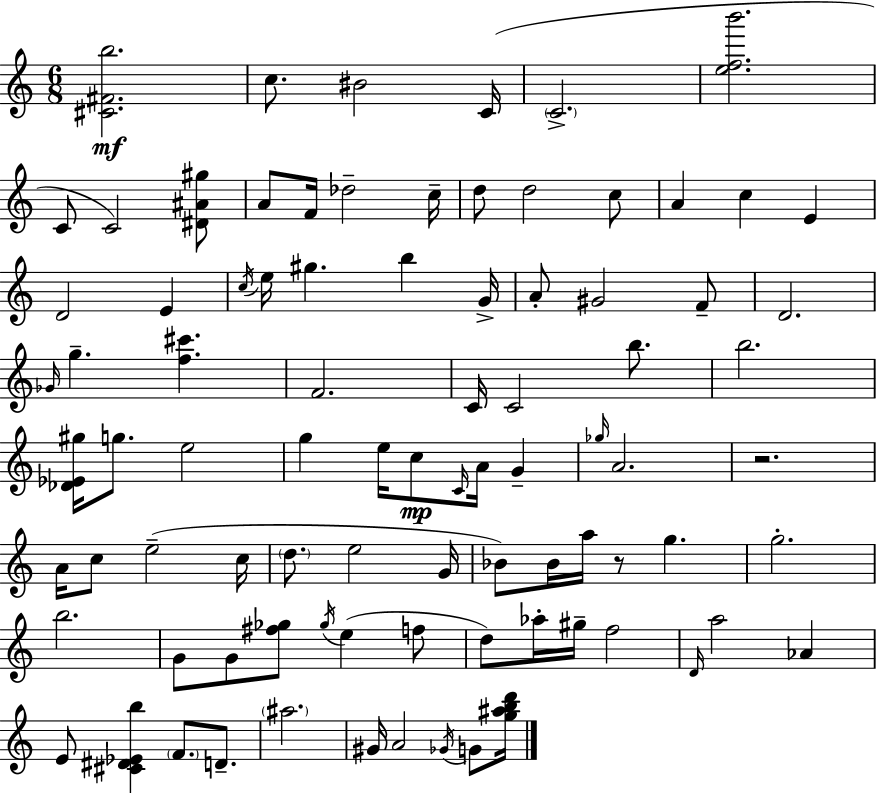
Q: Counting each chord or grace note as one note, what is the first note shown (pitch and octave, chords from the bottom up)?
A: [C#4,F#4,B5]